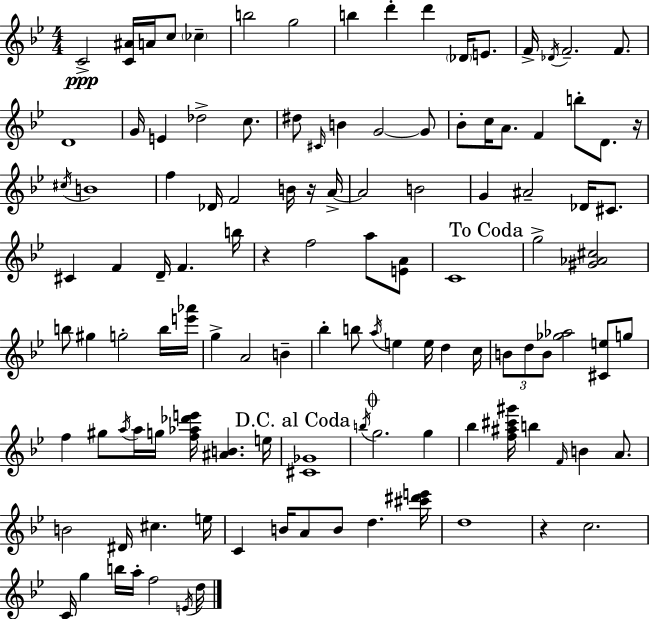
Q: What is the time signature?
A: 4/4